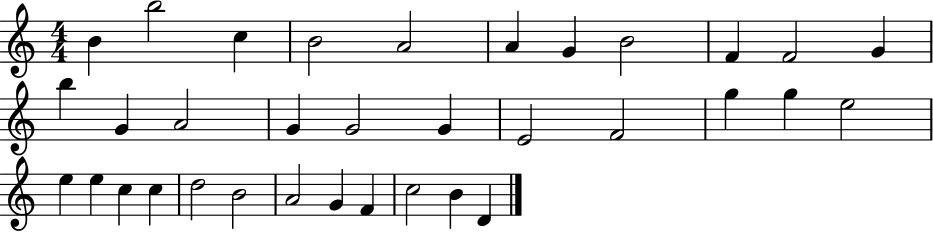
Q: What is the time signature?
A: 4/4